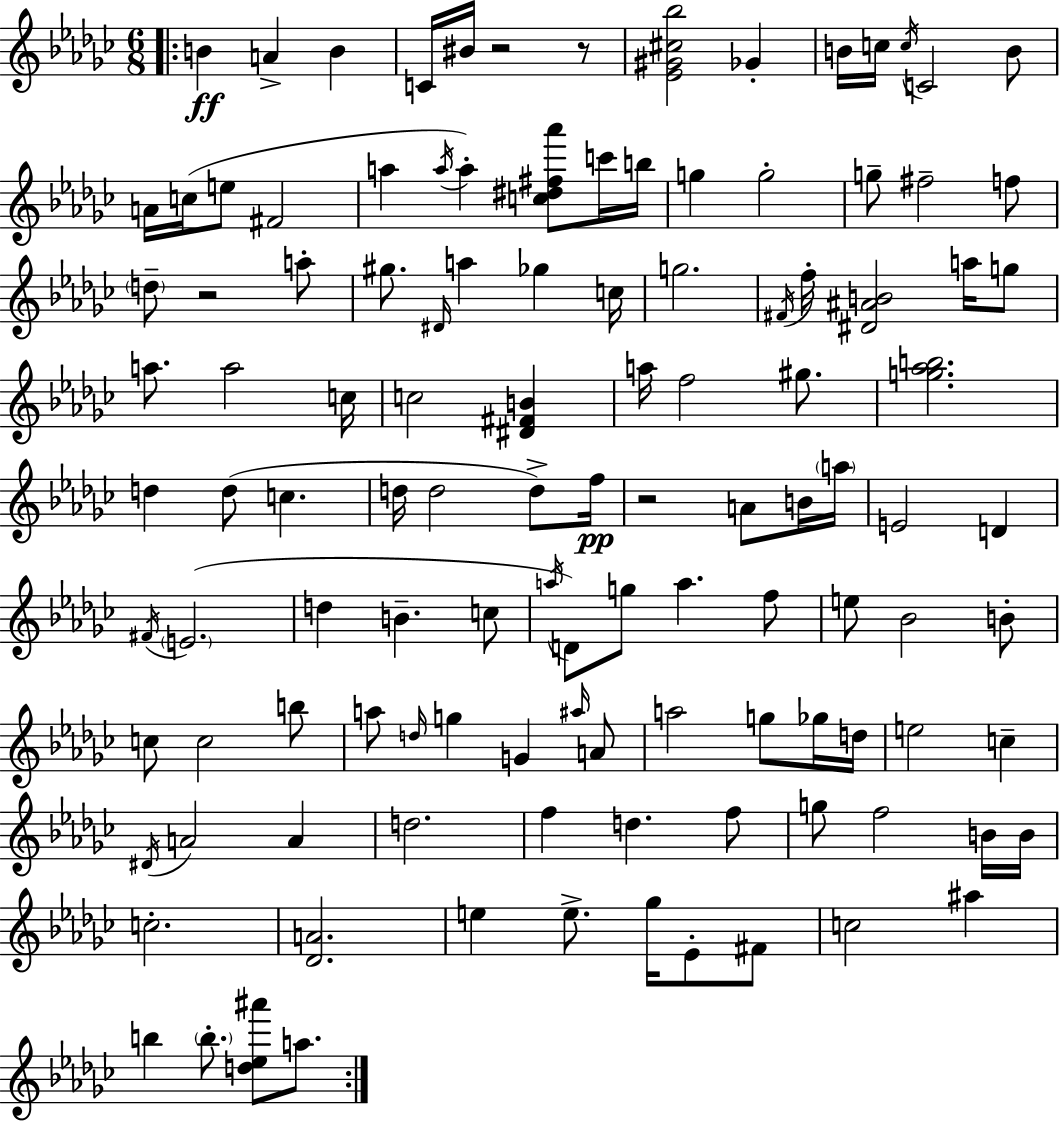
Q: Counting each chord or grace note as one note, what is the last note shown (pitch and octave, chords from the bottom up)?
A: A5